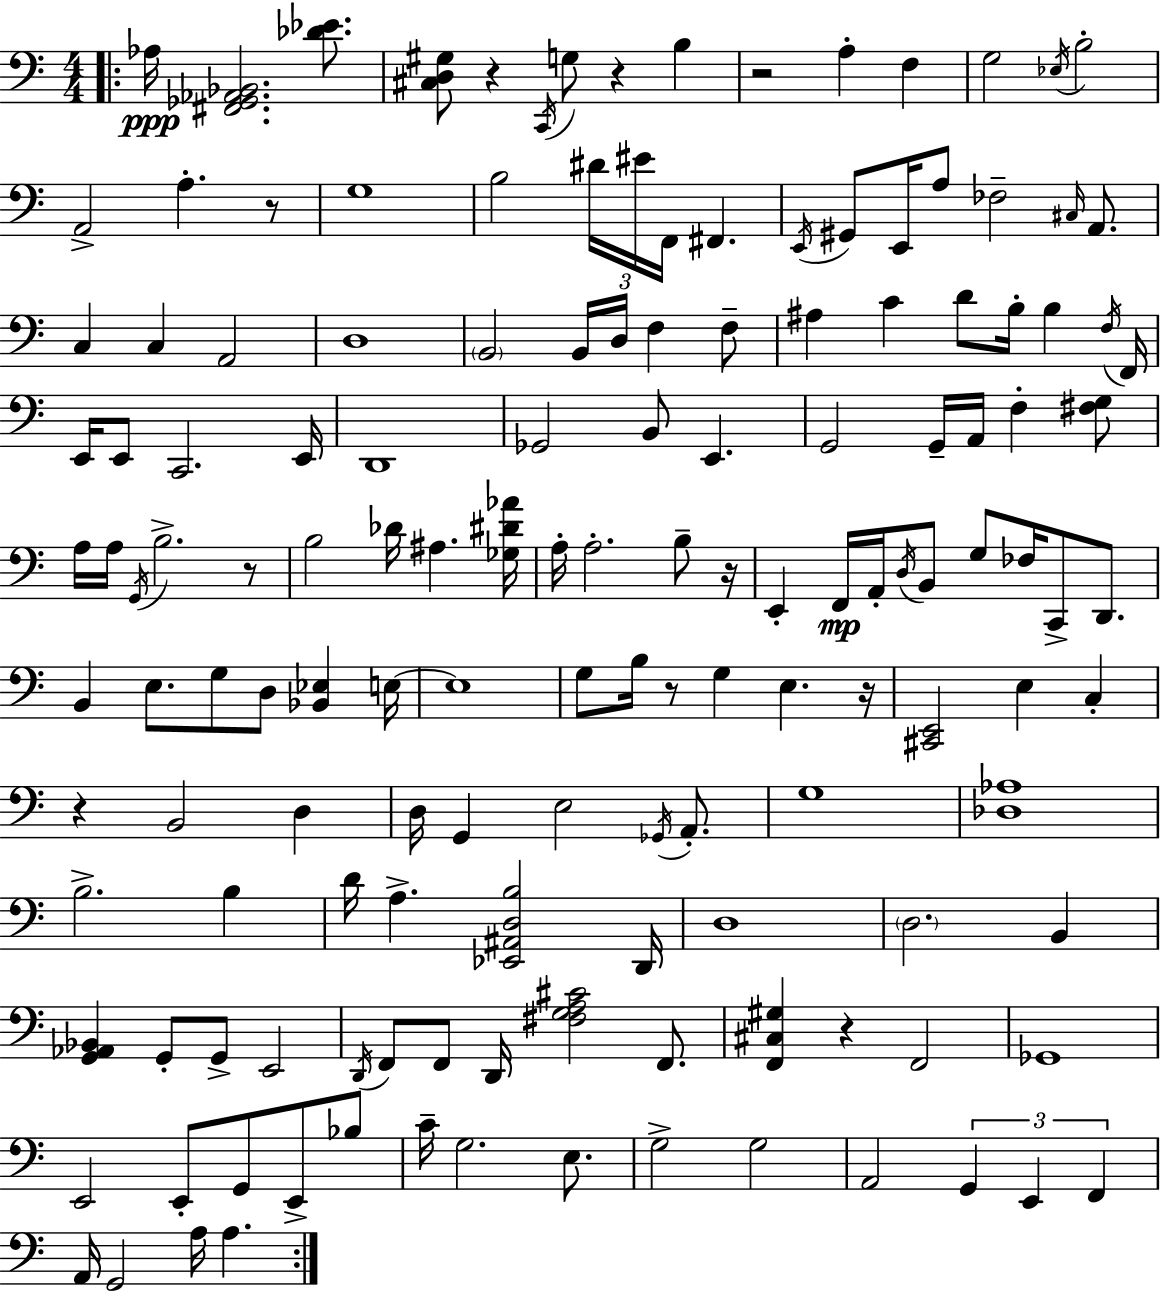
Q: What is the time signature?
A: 4/4